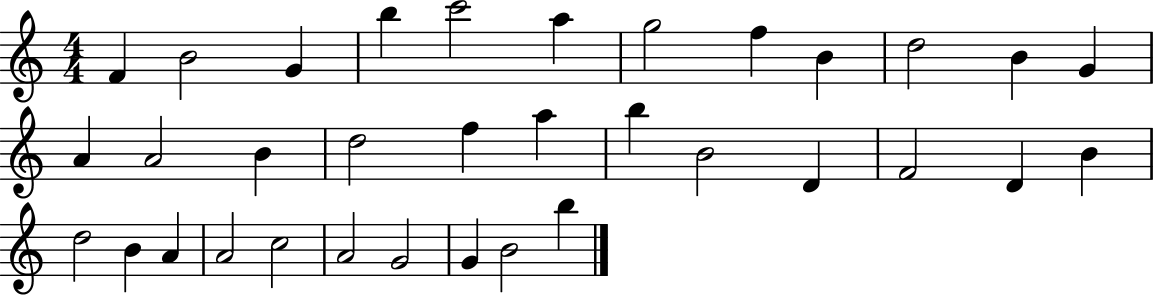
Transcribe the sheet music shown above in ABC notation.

X:1
T:
M:4/4
L:1/8
K:C
F2 B4 G2 | b2 c'4 a2 | g4 f2 B2 | d4 B2 G2 |
A2 A4 B2 | d4 f2 a2 | b2 B4 D2 | F4 D2 B2 |
d4 B2 A2 | A4 c4 | A4 G4 | G2 B4 b2 |]